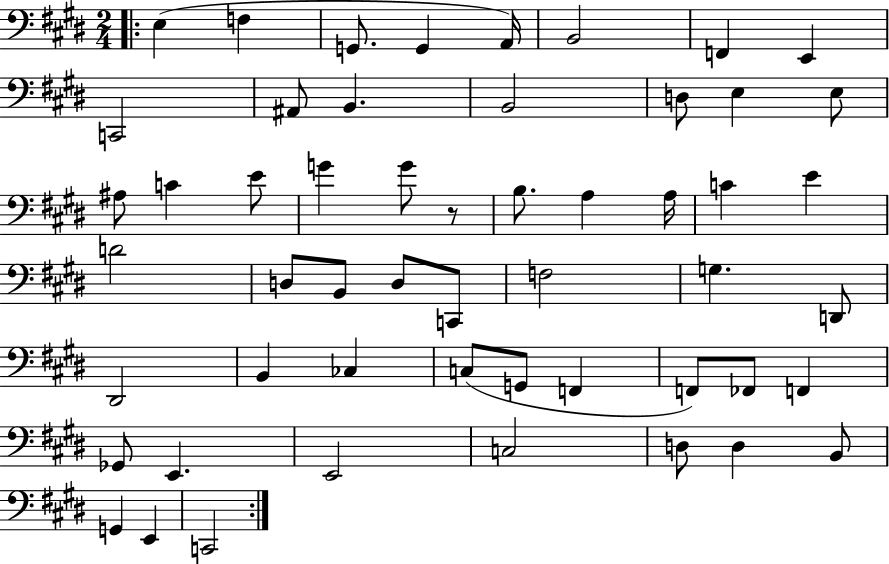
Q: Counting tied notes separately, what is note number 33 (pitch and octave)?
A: D2